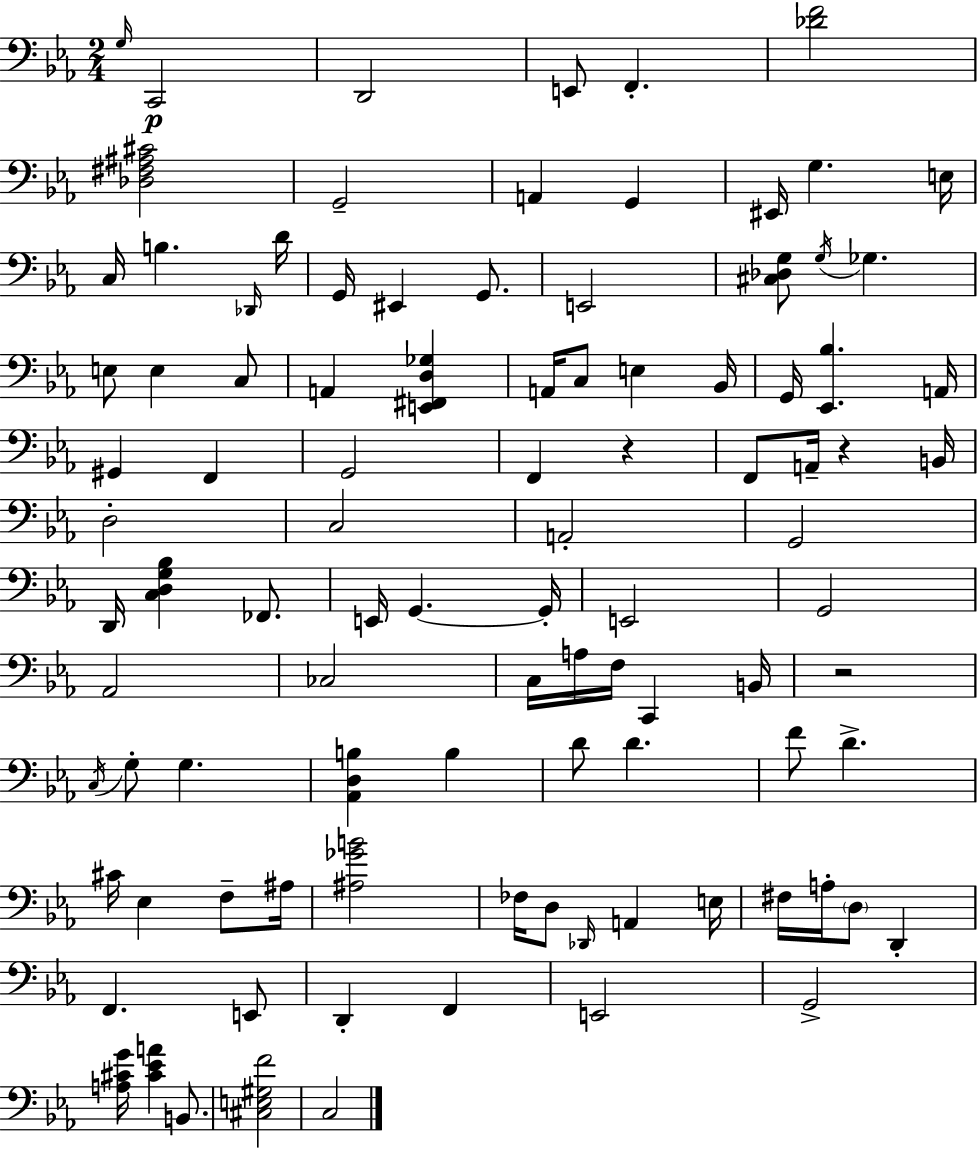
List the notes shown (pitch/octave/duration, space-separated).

{G3/s} C2/h D2/h E2/e F2/q. [Db4,F4]/h [Db3,F#3,A#3,C#4]/h G2/h A2/q G2/q E#2/s G3/q. E3/s C3/s B3/q. {Db2/s} D4/s G2/s E#2/q G2/e. E2/h [C#3,Db3,G3]/e {G3/s} Gb3/q. E3/e E3/q C3/e A2/q [E2,F#2,D3,Gb3]/q A2/s C3/e E3/q Bb2/s G2/s [Eb2,Bb3]/q. A2/s G#2/q F2/q G2/h F2/q R/q F2/e A2/s R/q B2/s D3/h C3/h A2/h G2/h D2/s [C3,D3,G3,Bb3]/q Fb2/e. E2/s G2/q. G2/s E2/h G2/h Ab2/h Cb3/h C3/s A3/s F3/s C2/q B2/s R/h {C3/s} G3/e G3/q. [Ab2,D3,B3]/q B3/q D4/e D4/q. F4/e D4/q. C#4/s Eb3/q F3/e A#3/s [A#3,Gb4,B4]/h Fb3/s D3/e {Db2/s} A2/q E3/s F#3/s A3/s D3/e D2/q F2/q. E2/e D2/q F2/q E2/h G2/h [A3,C#4,G4]/s [C#4,Eb4,A4]/q B2/e. [C#3,E3,G#3,F4]/h C3/h